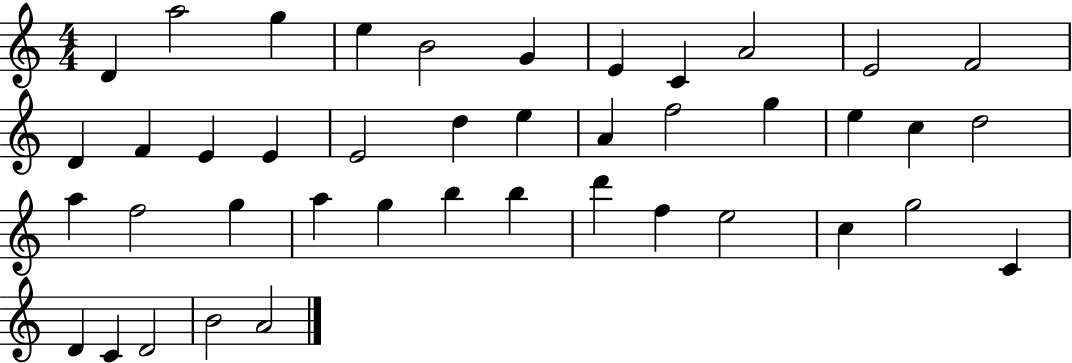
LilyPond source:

{
  \clef treble
  \numericTimeSignature
  \time 4/4
  \key c \major
  d'4 a''2 g''4 | e''4 b'2 g'4 | e'4 c'4 a'2 | e'2 f'2 | \break d'4 f'4 e'4 e'4 | e'2 d''4 e''4 | a'4 f''2 g''4 | e''4 c''4 d''2 | \break a''4 f''2 g''4 | a''4 g''4 b''4 b''4 | d'''4 f''4 e''2 | c''4 g''2 c'4 | \break d'4 c'4 d'2 | b'2 a'2 | \bar "|."
}